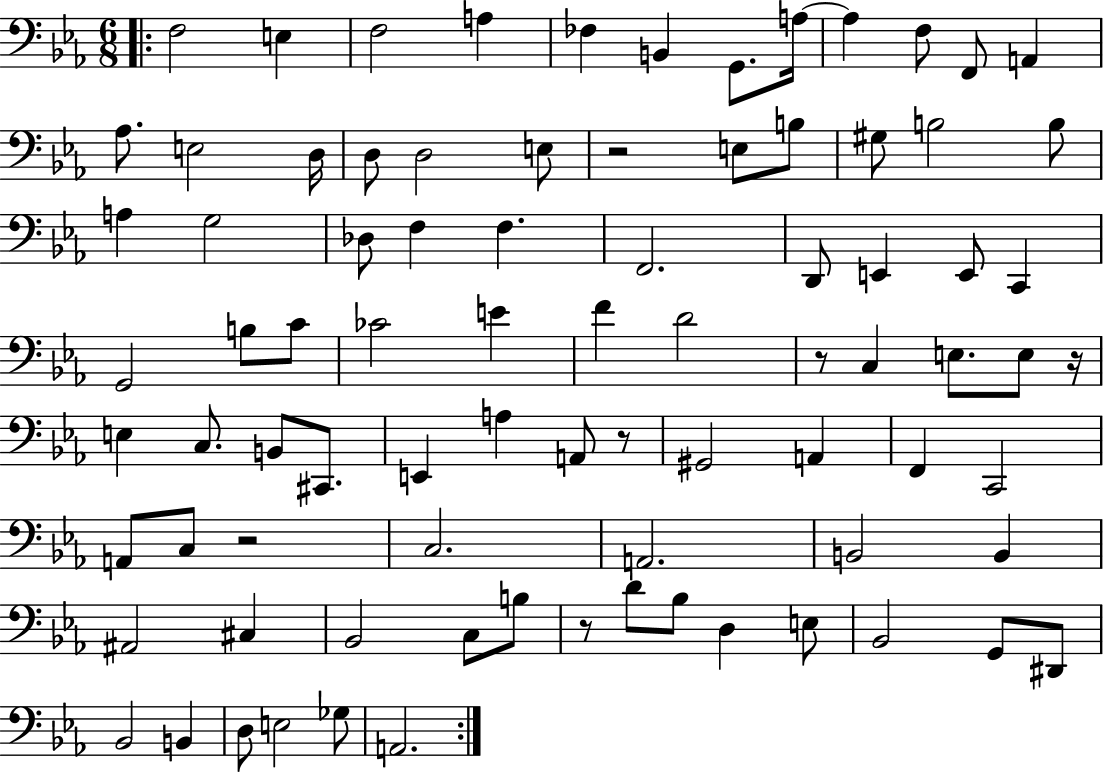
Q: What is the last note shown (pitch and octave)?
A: A2